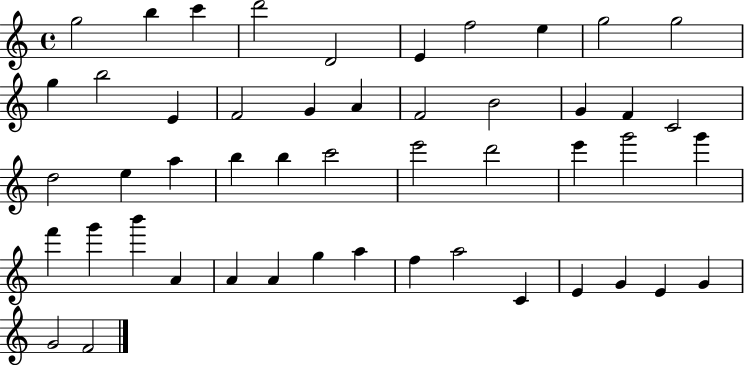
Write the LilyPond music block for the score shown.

{
  \clef treble
  \time 4/4
  \defaultTimeSignature
  \key c \major
  g''2 b''4 c'''4 | d'''2 d'2 | e'4 f''2 e''4 | g''2 g''2 | \break g''4 b''2 e'4 | f'2 g'4 a'4 | f'2 b'2 | g'4 f'4 c'2 | \break d''2 e''4 a''4 | b''4 b''4 c'''2 | e'''2 d'''2 | e'''4 g'''2 g'''4 | \break f'''4 g'''4 b'''4 a'4 | a'4 a'4 g''4 a''4 | f''4 a''2 c'4 | e'4 g'4 e'4 g'4 | \break g'2 f'2 | \bar "|."
}